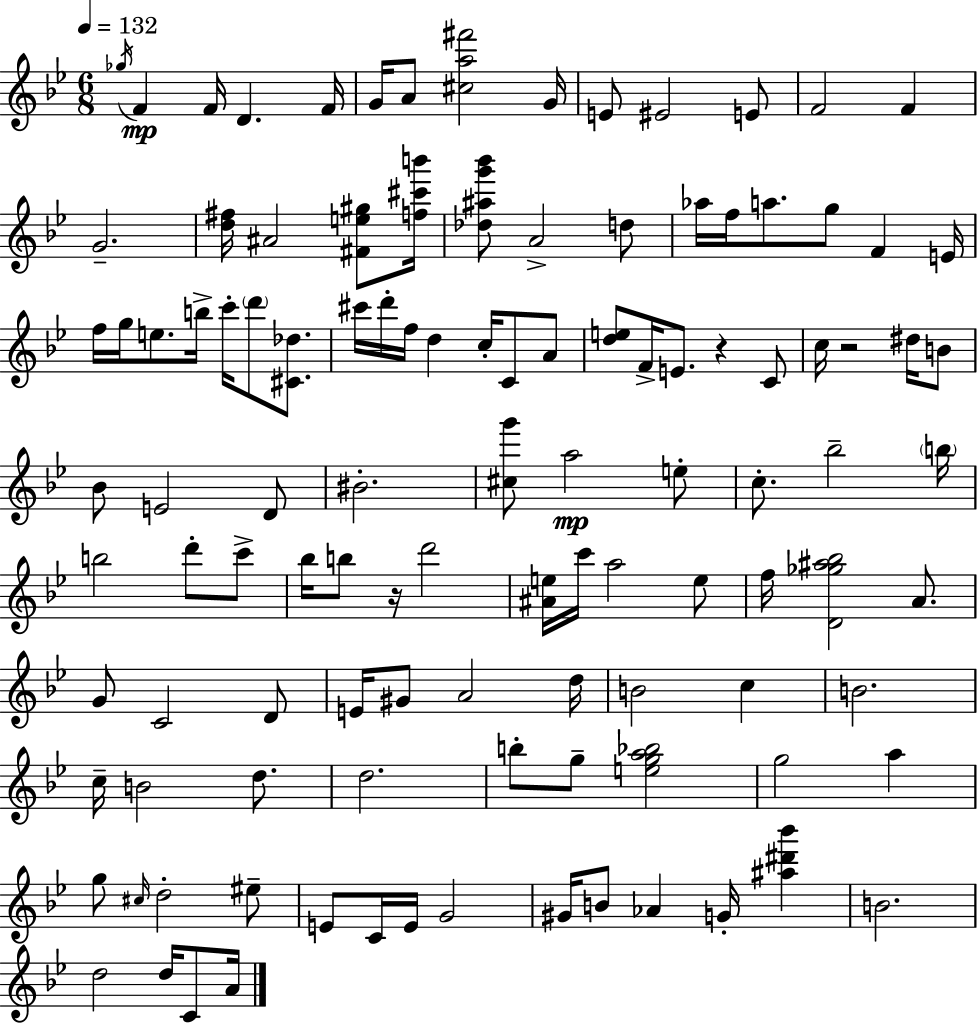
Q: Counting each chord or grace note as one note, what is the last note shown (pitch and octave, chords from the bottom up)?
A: A4